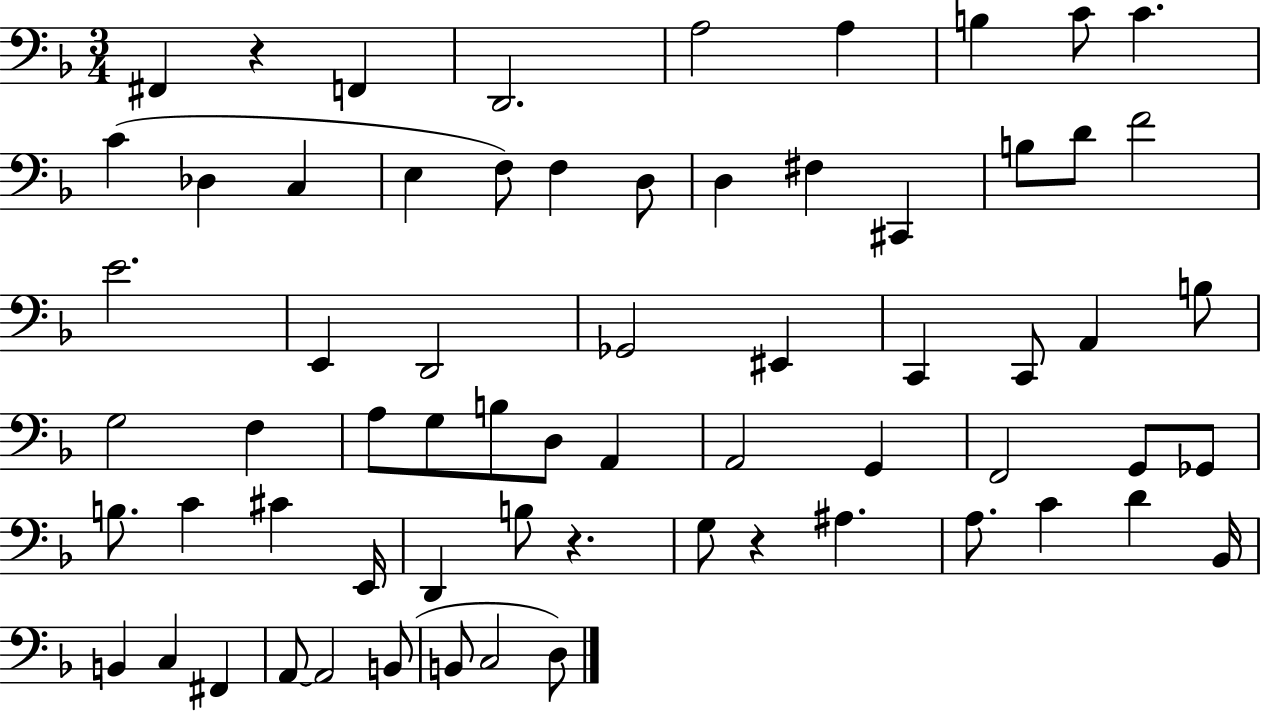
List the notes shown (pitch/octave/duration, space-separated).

F#2/q R/q F2/q D2/h. A3/h A3/q B3/q C4/e C4/q. C4/q Db3/q C3/q E3/q F3/e F3/q D3/e D3/q F#3/q C#2/q B3/e D4/e F4/h E4/h. E2/q D2/h Gb2/h E#2/q C2/q C2/e A2/q B3/e G3/h F3/q A3/e G3/e B3/e D3/e A2/q A2/h G2/q F2/h G2/e Gb2/e B3/e. C4/q C#4/q E2/s D2/q B3/e R/q. G3/e R/q A#3/q. A3/e. C4/q D4/q Bb2/s B2/q C3/q F#2/q A2/e A2/h B2/e B2/e C3/h D3/e